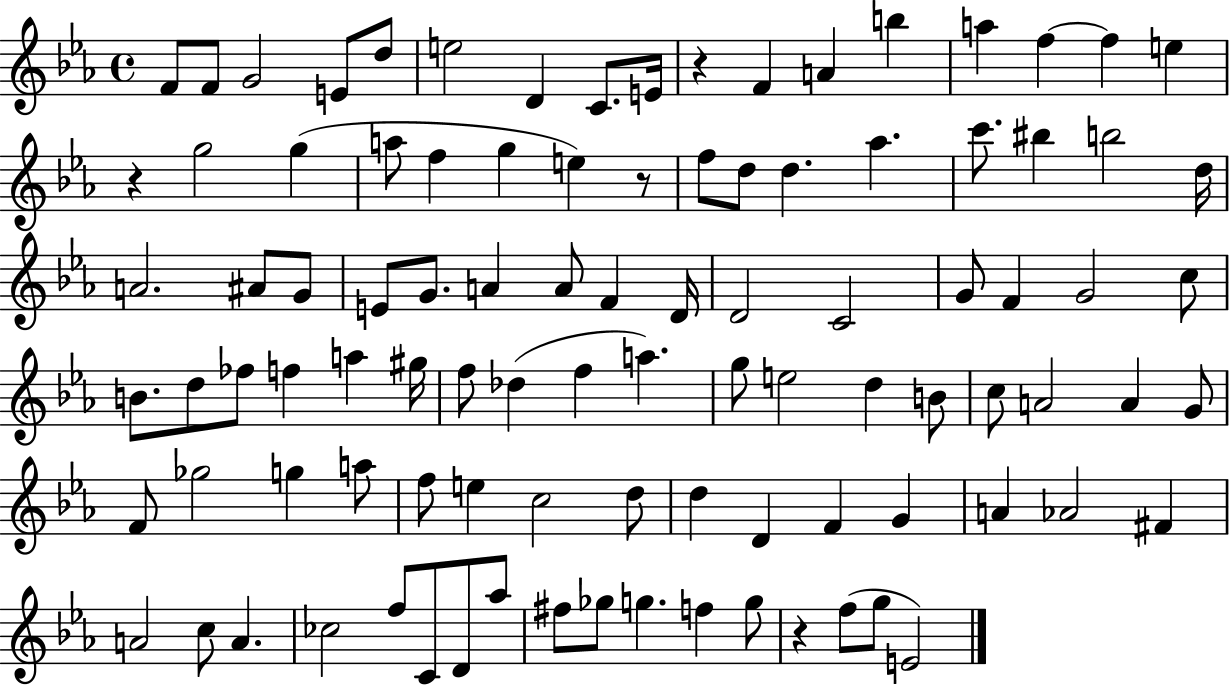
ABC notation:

X:1
T:
M:C
L:1/8
K:Eb
F F G4 =E d | =e4 D2 C3/2 =E/2 | z2 F2 =A2 =b2 | =a2 f2- f2 =e2 |
z2 g4 (g2 | =a f2 g2 =e2) z | f d d3 a3 | c'3/2 ^b2 =b4 d/2 |
=A6 ^A G | =E G3/2 =A2 =A F2 D/2 | D4 C4 | G F2 G4 c |
=B3/2 d _f =f2 =a2 ^g/2 | f (_d2 f2 =a3) | g =e4 d2 =B | c =A4 =A2 G |
F _g4 =g2 =a | f =e2 c4 d | d2 D2 F2 G2 | =A2 _A4 ^F2 |
=A4 c =A3 | _c4 f =C D a | ^f _g =g3 =f2 =g | z2 (f g =E4) |]